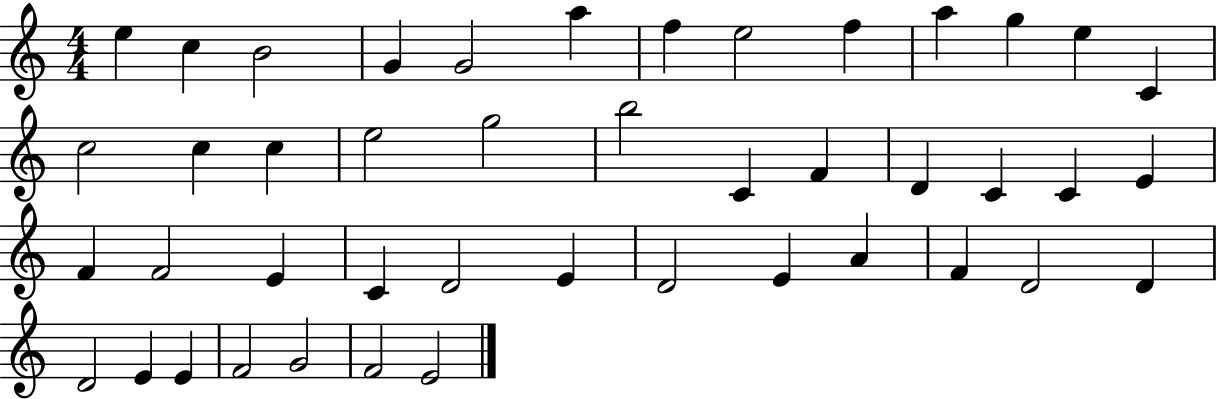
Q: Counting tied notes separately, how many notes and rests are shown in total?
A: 44